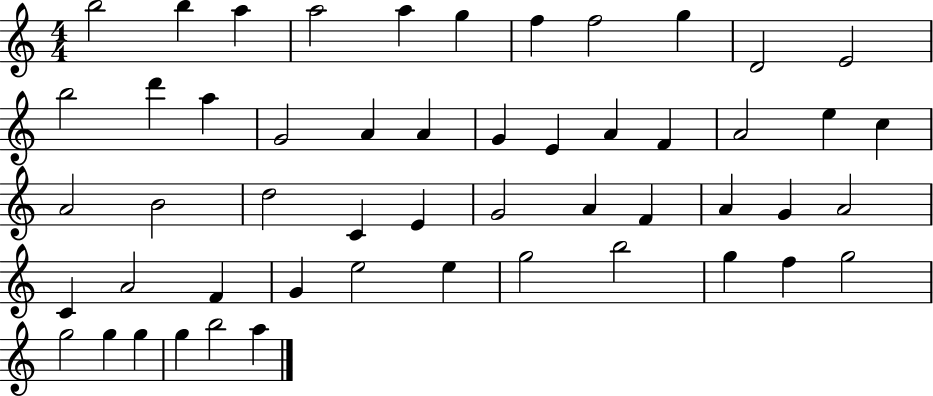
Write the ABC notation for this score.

X:1
T:
M:4/4
L:1/8
K:C
b4 b2 a2 | a4 a2 g2 | f2 f4 g2 | D4 E4 |
b4 d'2 a2 | G4 A2 A2 | G2 E2 A2 F2 | A4 e2 c2 |
A4 B4 | d4 C2 E2 | G4 A2 F2 | A2 G2 A4 |
C2 A4 F2 | G2 e4 e2 | g4 b4 | g2 f2 g4 |
g4 g2 g2 | g2 b4 a2 |]